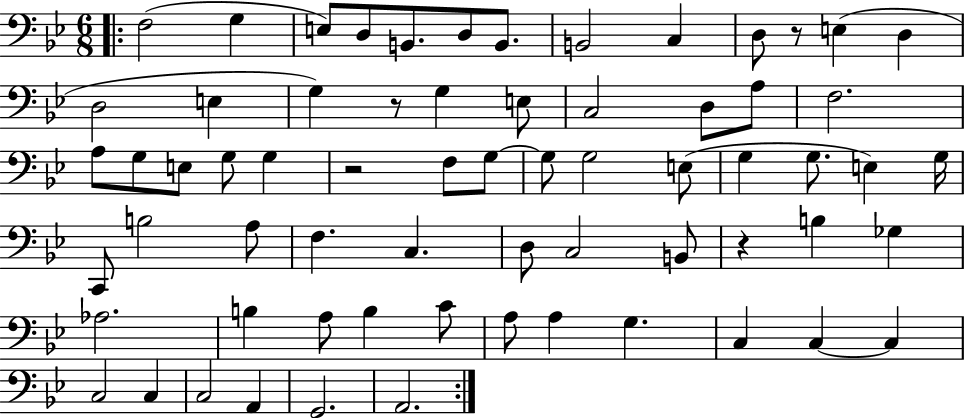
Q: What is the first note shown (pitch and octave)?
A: F3